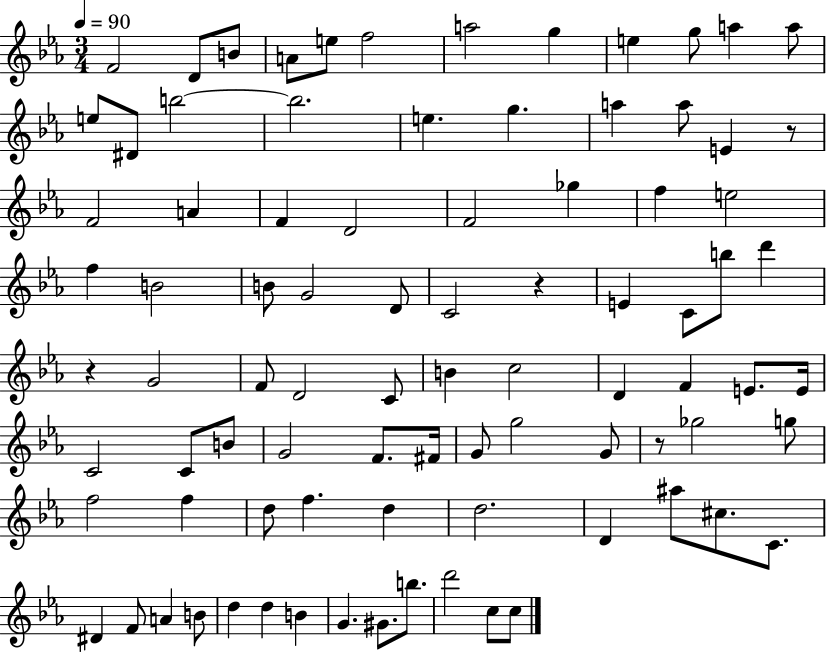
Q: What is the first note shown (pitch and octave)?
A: F4